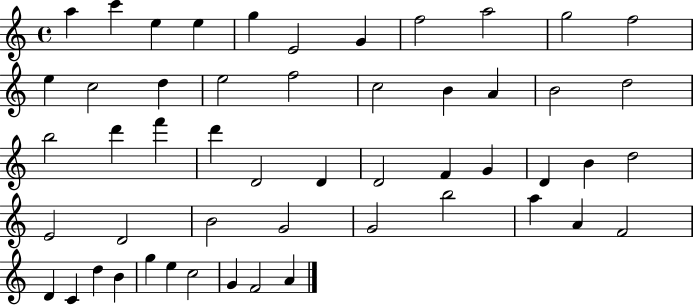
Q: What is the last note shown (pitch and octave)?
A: A4